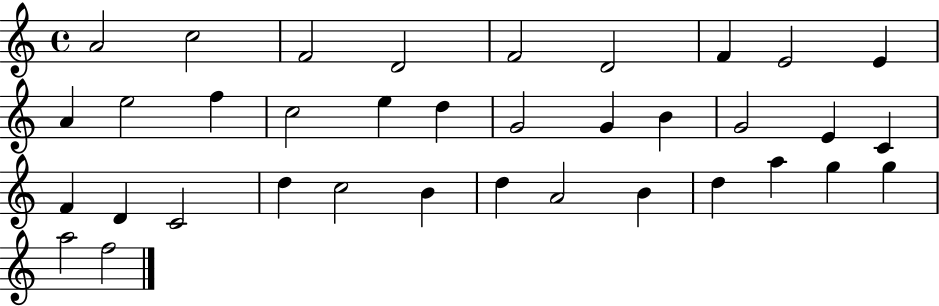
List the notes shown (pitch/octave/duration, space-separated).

A4/h C5/h F4/h D4/h F4/h D4/h F4/q E4/h E4/q A4/q E5/h F5/q C5/h E5/q D5/q G4/h G4/q B4/q G4/h E4/q C4/q F4/q D4/q C4/h D5/q C5/h B4/q D5/q A4/h B4/q D5/q A5/q G5/q G5/q A5/h F5/h